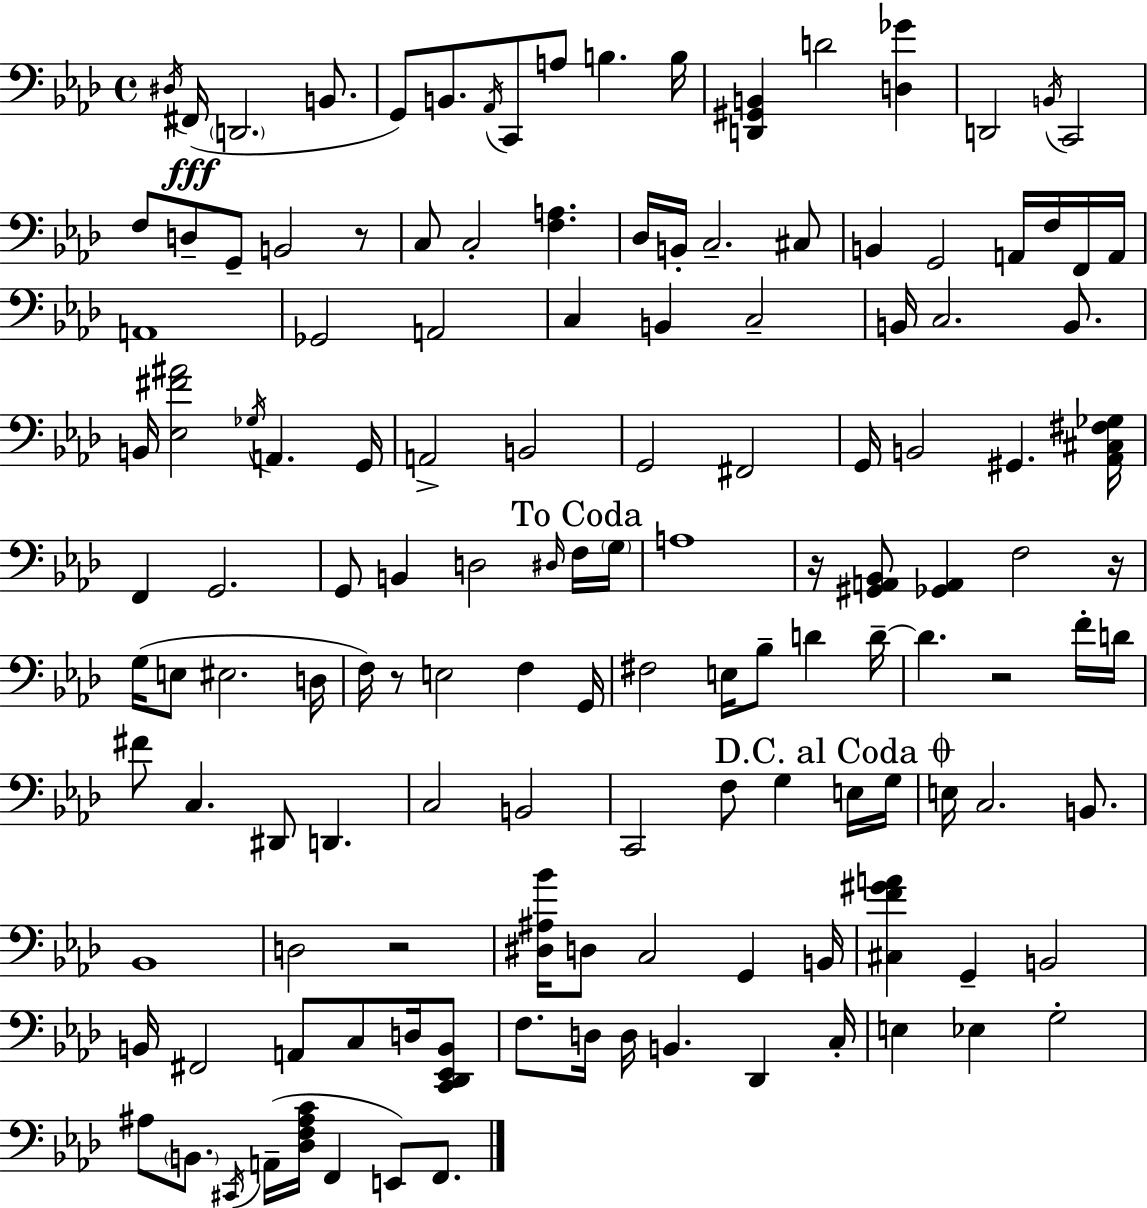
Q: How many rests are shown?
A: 6